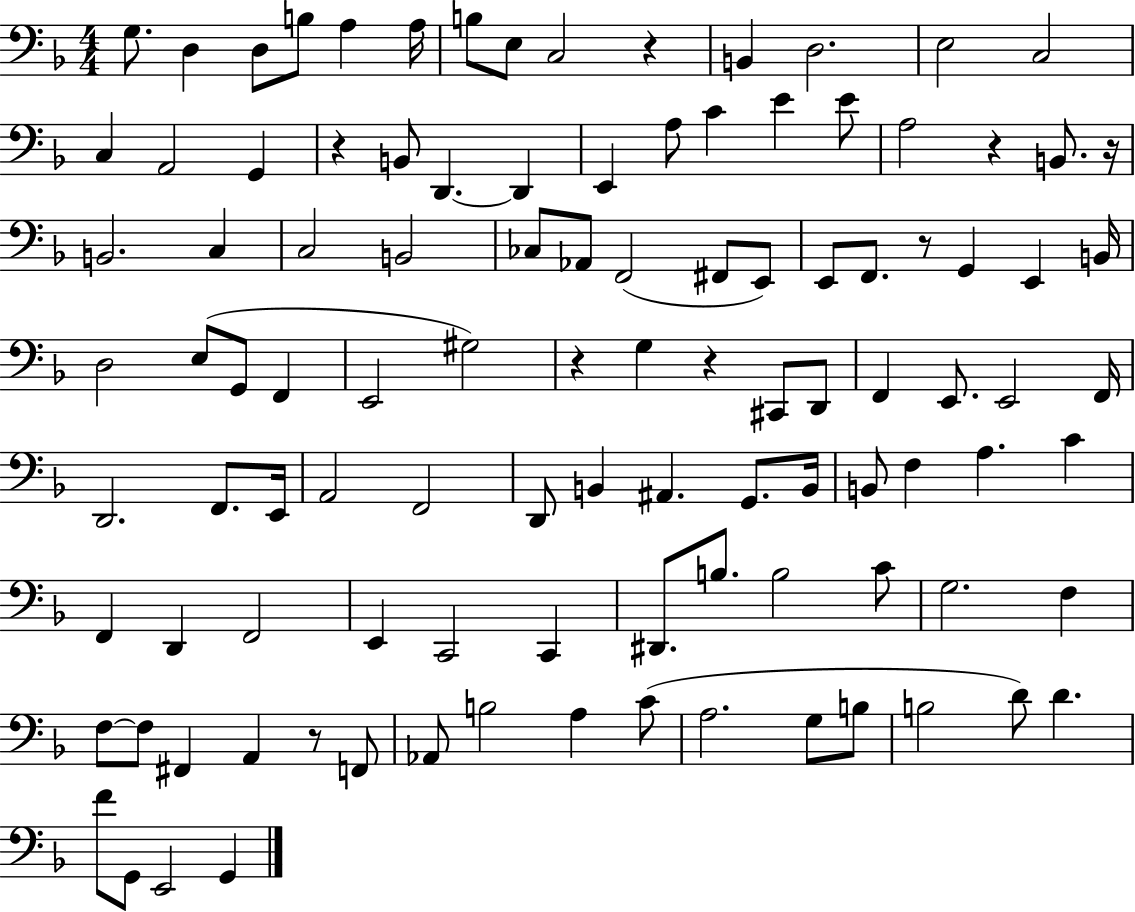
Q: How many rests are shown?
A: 8